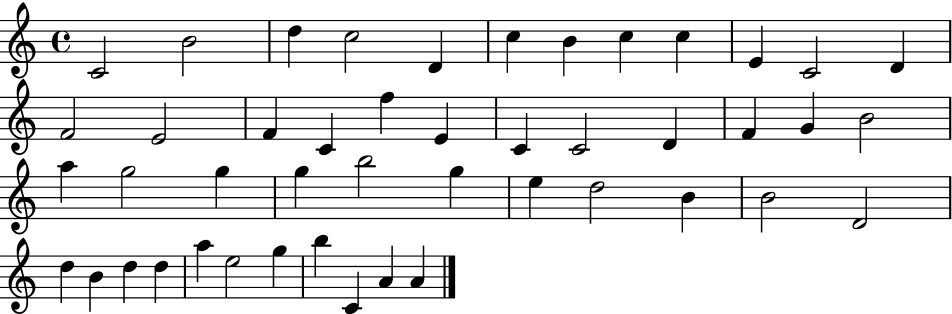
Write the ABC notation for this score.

X:1
T:
M:C
L:1/8
K:C
C4 B4 | d2 c4 D2 | c2 B2 c2 c2 | E2 C4 D2 |
F4 E4 | F2 C2 f2 E2 | C2 C4 D2 | F2 G2 B4 |
a2 g4 g2 | g2 b4 g2 | e2 d4 B2 | B4 D4 |
d2 B2 d2 d2 | a2 e4 g2 | b2 C2 A2 A2 |]